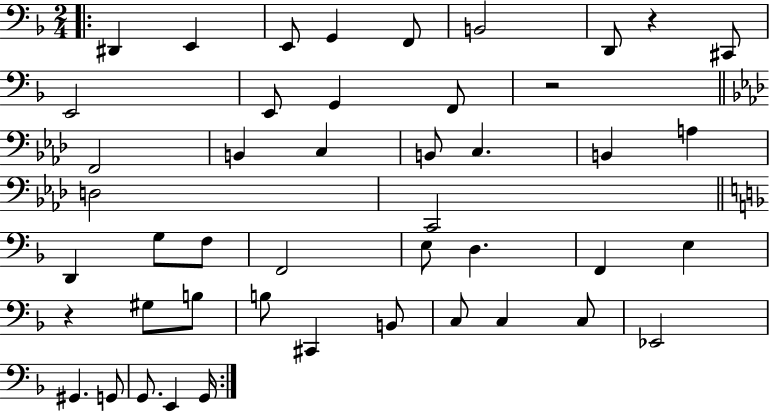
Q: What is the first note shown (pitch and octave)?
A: D#2